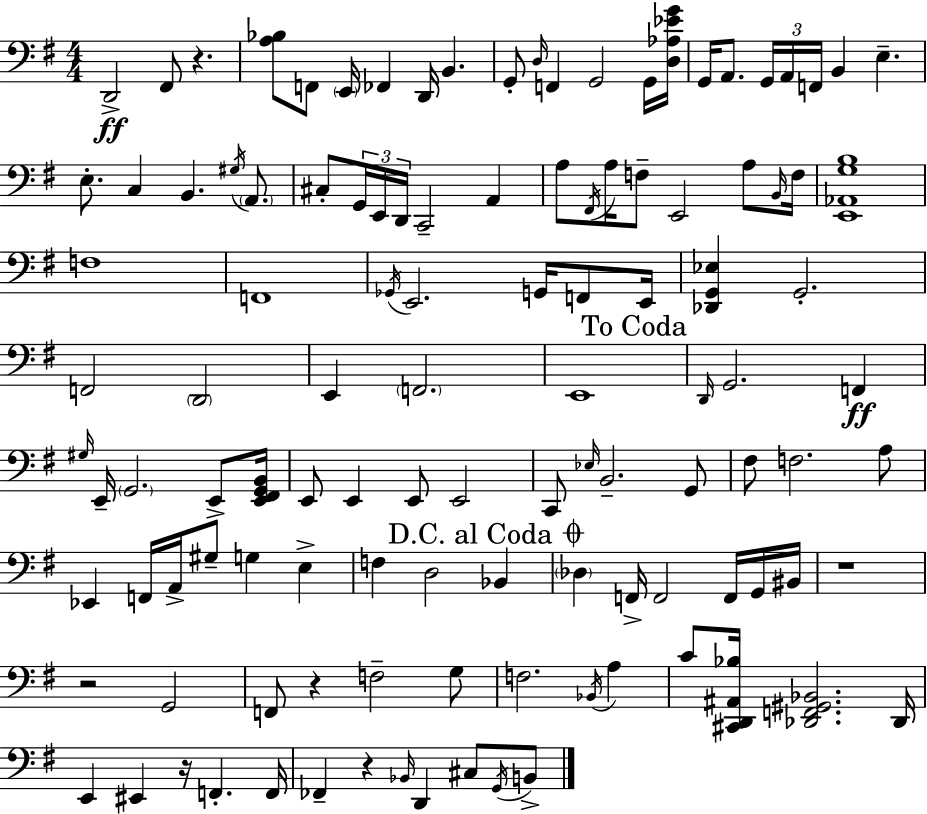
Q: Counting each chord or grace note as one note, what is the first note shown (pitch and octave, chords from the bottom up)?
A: D2